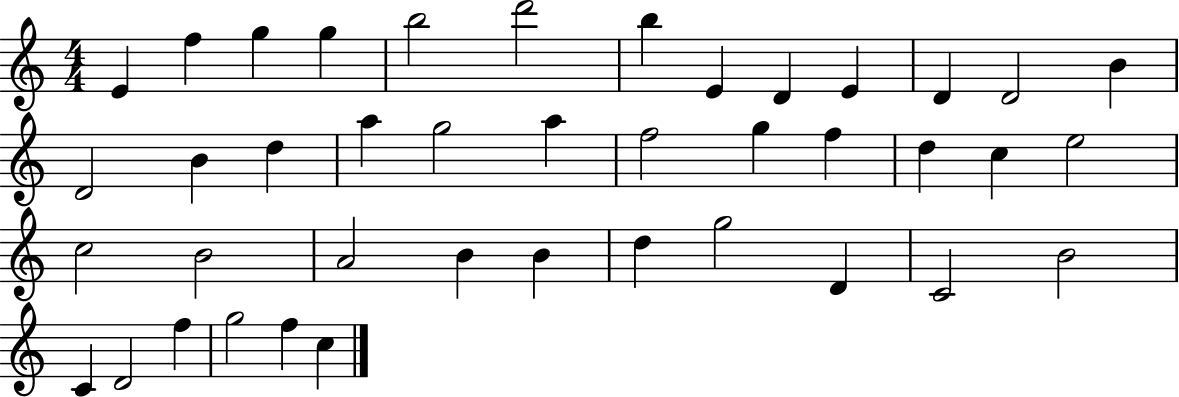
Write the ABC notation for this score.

X:1
T:
M:4/4
L:1/8
K:C
E2 f2 g2 g2 | b4 d'4 | b2 E2 D2 E2 | D2 D4 B2 |
D4 B2 d2 | a2 g4 a2 | f4 g2 f2 | d2 c2 e4 |
c4 B4 | A4 B2 B2 | d2 g4 D2 | C4 B4 |
C2 D4 f2 | g4 f2 c2 |]